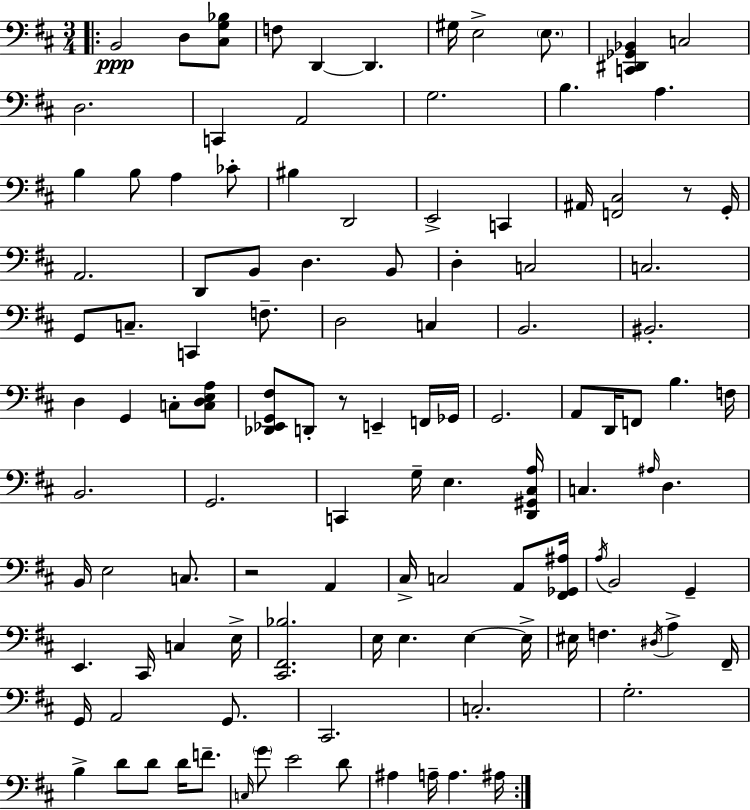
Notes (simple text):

B2/h D3/e [C#3,G3,Bb3]/e F3/e D2/q D2/q. G#3/s E3/h E3/e. [C2,D#2,Gb2,Bb2]/q C3/h D3/h. C2/q A2/h G3/h. B3/q. A3/q. B3/q B3/e A3/q Cb4/e B#3/q D2/h E2/h C2/q A#2/s [F2,C#3]/h R/e G2/s A2/h. D2/e B2/e D3/q. B2/e D3/q C3/h C3/h. G2/e C3/e. C2/q F3/e. D3/h C3/q B2/h. B#2/h. D3/q G2/q C3/e [C3,D3,E3,A3]/e [Db2,Eb2,G2,F#3]/e D2/e R/e E2/q F2/s Gb2/s G2/h. A2/e D2/s F2/e B3/q. F3/s B2/h. G2/h. C2/q G3/s E3/q. [D2,G#2,C#3,A3]/s C3/q. {A#3/s} D3/q. B2/s E3/h C3/e. R/h A2/q C#3/s C3/h A2/e [F#2,Gb2,A#3]/s {A3/s} B2/h G2/q E2/q. C#2/s C3/q E3/s [C#2,F#2,Bb3]/h. E3/s E3/q. E3/q E3/s E#3/s F3/q. {D#3/s} A3/q F#2/s G2/s A2/h G2/e. C#2/h. C3/h. G3/h. B3/q D4/e D4/e D4/s F4/e. {C3/s} G4/e E4/h D4/e A#3/q A3/s A3/q. A#3/s